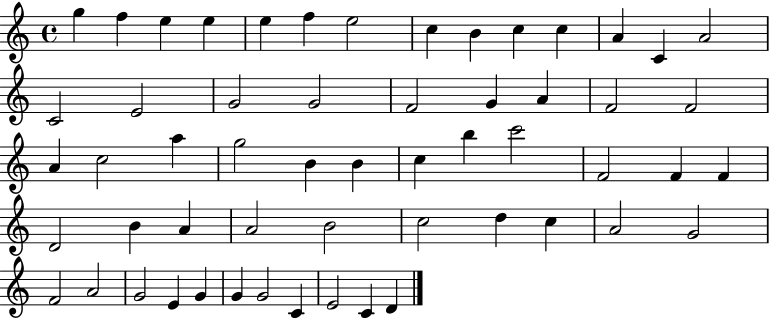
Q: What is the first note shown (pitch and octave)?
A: G5